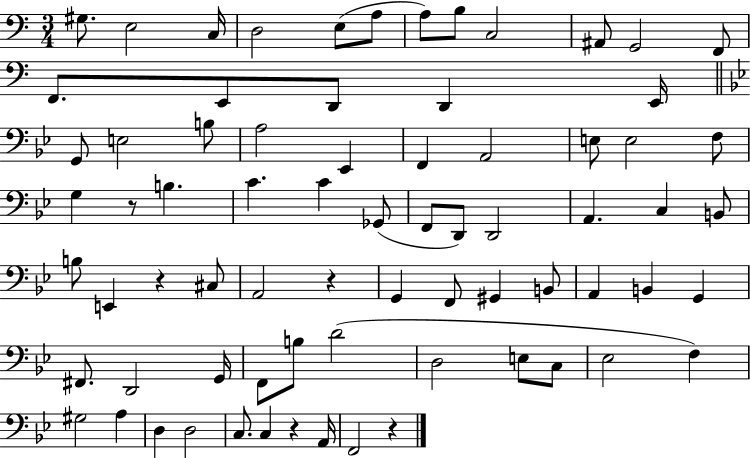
X:1
T:
M:3/4
L:1/8
K:C clef=bass
^G,3/2 E,4 C,/2 | D,4 (E, A, | A,) B, C,4 | ^A,, G,,4 F,, |
F,,3/2 E,, D,, D,,2 E,,/2 ||
K:Gm clef=bass
G,, =E,4 =B, | A,4 E,,2 | F,,2 A,,4 | =E, =E,4 F, |
G,2 z =B,3 | C3 C2 (_G,, | F,, D,,) D,,4 | A,,3 C,2 =B,, |
=B, =E,,2 z2 ^C, | A,,4 z2 | G,,2 F,, ^G,,2 =B,, | A,,2 =B,,2 G,,2 |
^F,,3/2 D,,4 G,,/2 | F,, =B, (D4 | D,4 =E, C, | E,4 F,2) |
^G,4 A,2 | D,2 D,4 | C,3/2 C,2 z2 A,,/2 | F,,4 z2 |]